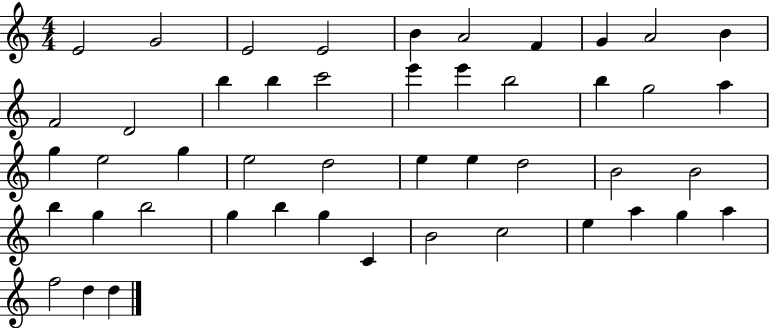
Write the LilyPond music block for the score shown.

{
  \clef treble
  \numericTimeSignature
  \time 4/4
  \key c \major
  e'2 g'2 | e'2 e'2 | b'4 a'2 f'4 | g'4 a'2 b'4 | \break f'2 d'2 | b''4 b''4 c'''2 | e'''4 e'''4 b''2 | b''4 g''2 a''4 | \break g''4 e''2 g''4 | e''2 d''2 | e''4 e''4 d''2 | b'2 b'2 | \break b''4 g''4 b''2 | g''4 b''4 g''4 c'4 | b'2 c''2 | e''4 a''4 g''4 a''4 | \break f''2 d''4 d''4 | \bar "|."
}